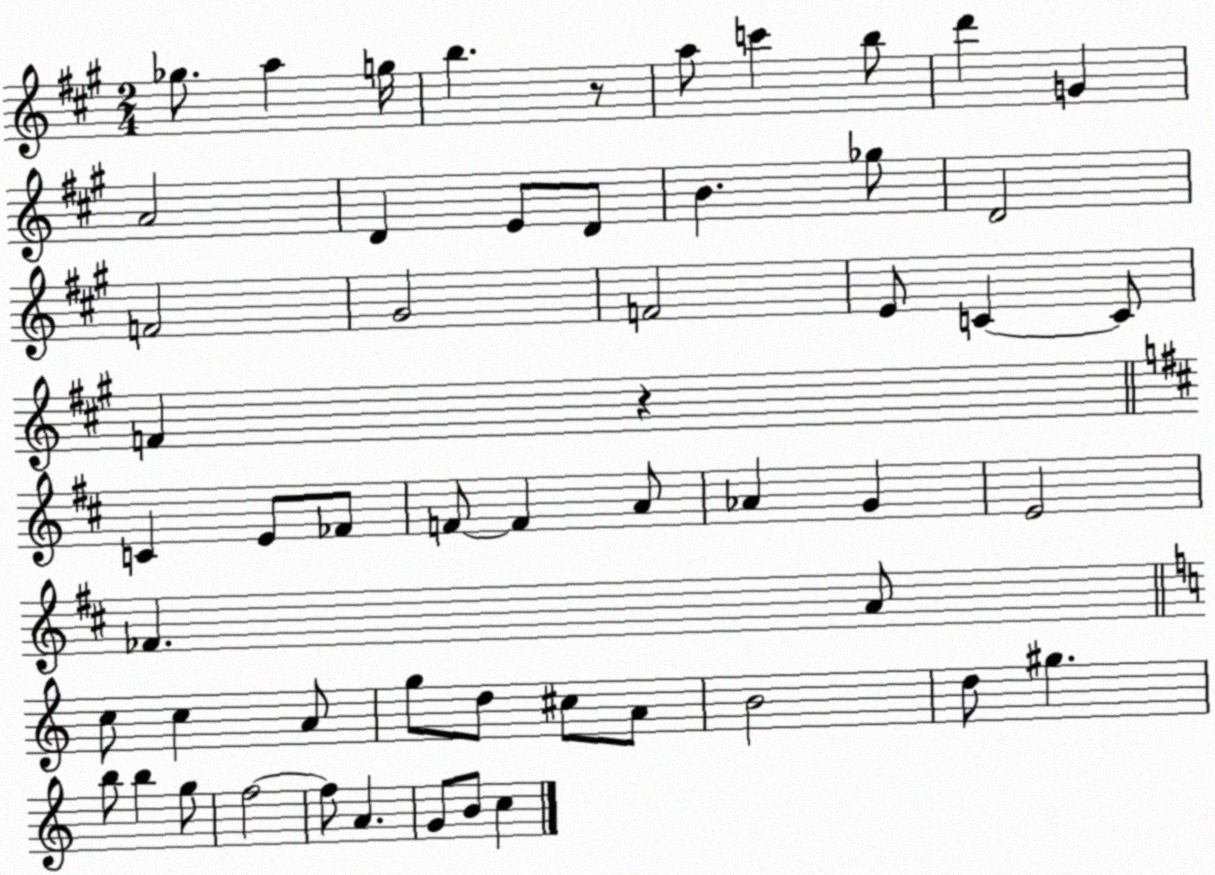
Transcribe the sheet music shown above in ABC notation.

X:1
T:
M:2/4
L:1/8
K:A
_g3/2 a2 =g/2 | b3 z | a =c'2 b | d'2 =G2 |
A4 | D2 E D | B3 _g | D4 |
=F4 | G4 | =F4 | E =C2- =C |
=F2 z2 ||
K:D
=C2 E _F | =F- =F2 A | _A2 G2 | E4 |
_F3 A ||
K:C
c c2 A | g d ^c A | B4 | d ^g3 |
b b2 g | f4- | f A3 | G B c2 |]